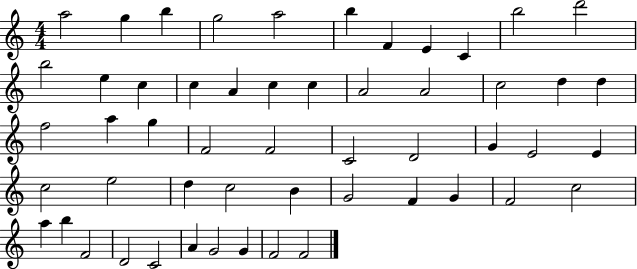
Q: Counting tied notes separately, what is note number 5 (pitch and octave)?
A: A5